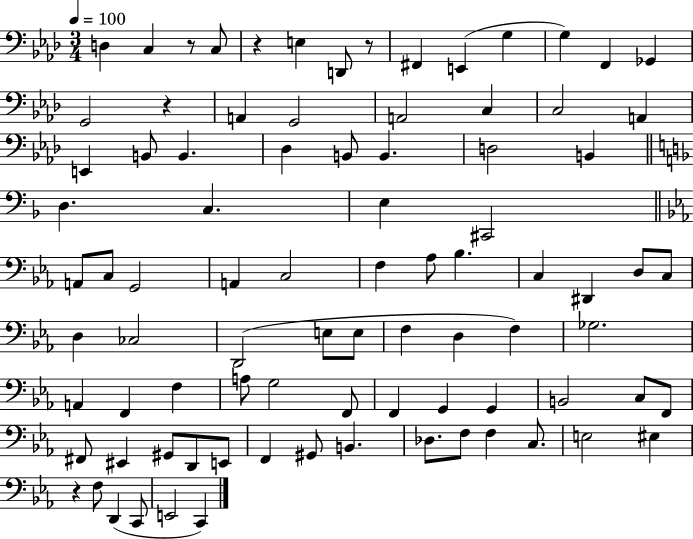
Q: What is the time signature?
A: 3/4